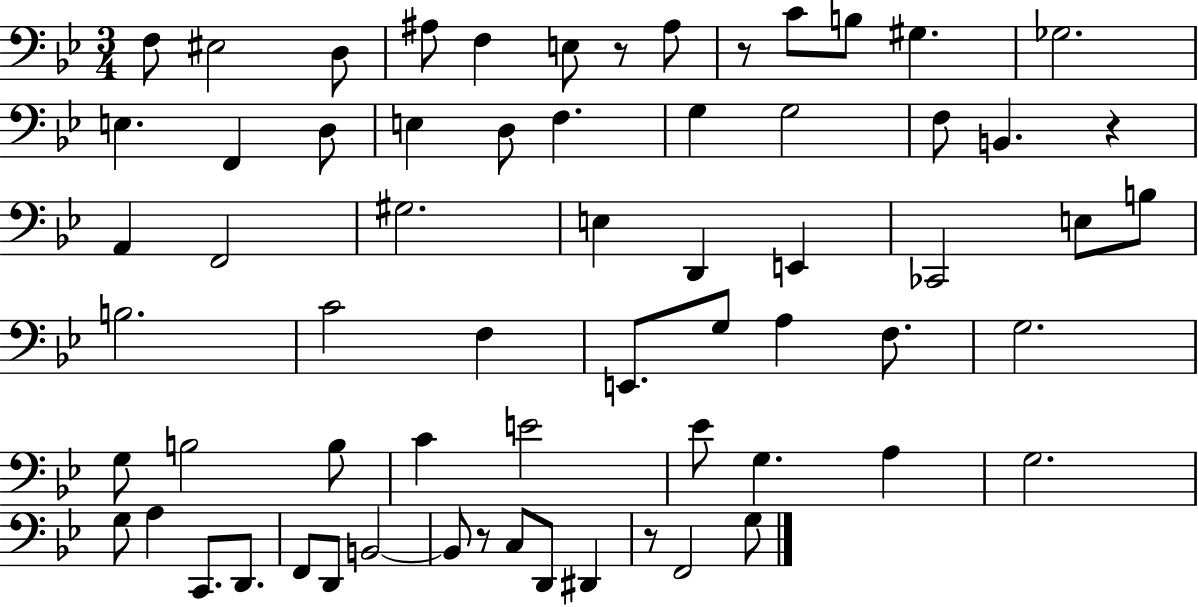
F3/e E#3/h D3/e A#3/e F3/q E3/e R/e A#3/e R/e C4/e B3/e G#3/q. Gb3/h. E3/q. F2/q D3/e E3/q D3/e F3/q. G3/q G3/h F3/e B2/q. R/q A2/q F2/h G#3/h. E3/q D2/q E2/q Cb2/h E3/e B3/e B3/h. C4/h F3/q E2/e. G3/e A3/q F3/e. G3/h. G3/e B3/h B3/e C4/q E4/h Eb4/e G3/q. A3/q G3/h. G3/e A3/q C2/e. D2/e. F2/e D2/e B2/h B2/e R/e C3/e D2/e D#2/q R/e F2/h G3/e